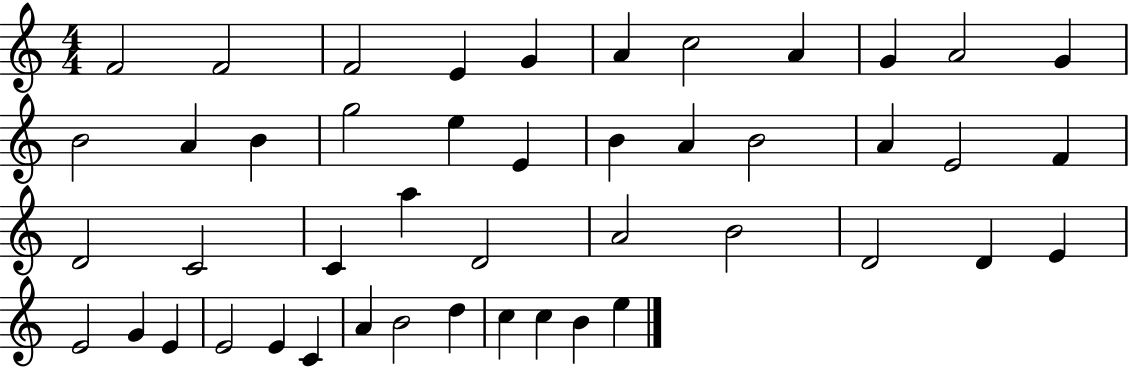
F4/h F4/h F4/h E4/q G4/q A4/q C5/h A4/q G4/q A4/h G4/q B4/h A4/q B4/q G5/h E5/q E4/q B4/q A4/q B4/h A4/q E4/h F4/q D4/h C4/h C4/q A5/q D4/h A4/h B4/h D4/h D4/q E4/q E4/h G4/q E4/q E4/h E4/q C4/q A4/q B4/h D5/q C5/q C5/q B4/q E5/q